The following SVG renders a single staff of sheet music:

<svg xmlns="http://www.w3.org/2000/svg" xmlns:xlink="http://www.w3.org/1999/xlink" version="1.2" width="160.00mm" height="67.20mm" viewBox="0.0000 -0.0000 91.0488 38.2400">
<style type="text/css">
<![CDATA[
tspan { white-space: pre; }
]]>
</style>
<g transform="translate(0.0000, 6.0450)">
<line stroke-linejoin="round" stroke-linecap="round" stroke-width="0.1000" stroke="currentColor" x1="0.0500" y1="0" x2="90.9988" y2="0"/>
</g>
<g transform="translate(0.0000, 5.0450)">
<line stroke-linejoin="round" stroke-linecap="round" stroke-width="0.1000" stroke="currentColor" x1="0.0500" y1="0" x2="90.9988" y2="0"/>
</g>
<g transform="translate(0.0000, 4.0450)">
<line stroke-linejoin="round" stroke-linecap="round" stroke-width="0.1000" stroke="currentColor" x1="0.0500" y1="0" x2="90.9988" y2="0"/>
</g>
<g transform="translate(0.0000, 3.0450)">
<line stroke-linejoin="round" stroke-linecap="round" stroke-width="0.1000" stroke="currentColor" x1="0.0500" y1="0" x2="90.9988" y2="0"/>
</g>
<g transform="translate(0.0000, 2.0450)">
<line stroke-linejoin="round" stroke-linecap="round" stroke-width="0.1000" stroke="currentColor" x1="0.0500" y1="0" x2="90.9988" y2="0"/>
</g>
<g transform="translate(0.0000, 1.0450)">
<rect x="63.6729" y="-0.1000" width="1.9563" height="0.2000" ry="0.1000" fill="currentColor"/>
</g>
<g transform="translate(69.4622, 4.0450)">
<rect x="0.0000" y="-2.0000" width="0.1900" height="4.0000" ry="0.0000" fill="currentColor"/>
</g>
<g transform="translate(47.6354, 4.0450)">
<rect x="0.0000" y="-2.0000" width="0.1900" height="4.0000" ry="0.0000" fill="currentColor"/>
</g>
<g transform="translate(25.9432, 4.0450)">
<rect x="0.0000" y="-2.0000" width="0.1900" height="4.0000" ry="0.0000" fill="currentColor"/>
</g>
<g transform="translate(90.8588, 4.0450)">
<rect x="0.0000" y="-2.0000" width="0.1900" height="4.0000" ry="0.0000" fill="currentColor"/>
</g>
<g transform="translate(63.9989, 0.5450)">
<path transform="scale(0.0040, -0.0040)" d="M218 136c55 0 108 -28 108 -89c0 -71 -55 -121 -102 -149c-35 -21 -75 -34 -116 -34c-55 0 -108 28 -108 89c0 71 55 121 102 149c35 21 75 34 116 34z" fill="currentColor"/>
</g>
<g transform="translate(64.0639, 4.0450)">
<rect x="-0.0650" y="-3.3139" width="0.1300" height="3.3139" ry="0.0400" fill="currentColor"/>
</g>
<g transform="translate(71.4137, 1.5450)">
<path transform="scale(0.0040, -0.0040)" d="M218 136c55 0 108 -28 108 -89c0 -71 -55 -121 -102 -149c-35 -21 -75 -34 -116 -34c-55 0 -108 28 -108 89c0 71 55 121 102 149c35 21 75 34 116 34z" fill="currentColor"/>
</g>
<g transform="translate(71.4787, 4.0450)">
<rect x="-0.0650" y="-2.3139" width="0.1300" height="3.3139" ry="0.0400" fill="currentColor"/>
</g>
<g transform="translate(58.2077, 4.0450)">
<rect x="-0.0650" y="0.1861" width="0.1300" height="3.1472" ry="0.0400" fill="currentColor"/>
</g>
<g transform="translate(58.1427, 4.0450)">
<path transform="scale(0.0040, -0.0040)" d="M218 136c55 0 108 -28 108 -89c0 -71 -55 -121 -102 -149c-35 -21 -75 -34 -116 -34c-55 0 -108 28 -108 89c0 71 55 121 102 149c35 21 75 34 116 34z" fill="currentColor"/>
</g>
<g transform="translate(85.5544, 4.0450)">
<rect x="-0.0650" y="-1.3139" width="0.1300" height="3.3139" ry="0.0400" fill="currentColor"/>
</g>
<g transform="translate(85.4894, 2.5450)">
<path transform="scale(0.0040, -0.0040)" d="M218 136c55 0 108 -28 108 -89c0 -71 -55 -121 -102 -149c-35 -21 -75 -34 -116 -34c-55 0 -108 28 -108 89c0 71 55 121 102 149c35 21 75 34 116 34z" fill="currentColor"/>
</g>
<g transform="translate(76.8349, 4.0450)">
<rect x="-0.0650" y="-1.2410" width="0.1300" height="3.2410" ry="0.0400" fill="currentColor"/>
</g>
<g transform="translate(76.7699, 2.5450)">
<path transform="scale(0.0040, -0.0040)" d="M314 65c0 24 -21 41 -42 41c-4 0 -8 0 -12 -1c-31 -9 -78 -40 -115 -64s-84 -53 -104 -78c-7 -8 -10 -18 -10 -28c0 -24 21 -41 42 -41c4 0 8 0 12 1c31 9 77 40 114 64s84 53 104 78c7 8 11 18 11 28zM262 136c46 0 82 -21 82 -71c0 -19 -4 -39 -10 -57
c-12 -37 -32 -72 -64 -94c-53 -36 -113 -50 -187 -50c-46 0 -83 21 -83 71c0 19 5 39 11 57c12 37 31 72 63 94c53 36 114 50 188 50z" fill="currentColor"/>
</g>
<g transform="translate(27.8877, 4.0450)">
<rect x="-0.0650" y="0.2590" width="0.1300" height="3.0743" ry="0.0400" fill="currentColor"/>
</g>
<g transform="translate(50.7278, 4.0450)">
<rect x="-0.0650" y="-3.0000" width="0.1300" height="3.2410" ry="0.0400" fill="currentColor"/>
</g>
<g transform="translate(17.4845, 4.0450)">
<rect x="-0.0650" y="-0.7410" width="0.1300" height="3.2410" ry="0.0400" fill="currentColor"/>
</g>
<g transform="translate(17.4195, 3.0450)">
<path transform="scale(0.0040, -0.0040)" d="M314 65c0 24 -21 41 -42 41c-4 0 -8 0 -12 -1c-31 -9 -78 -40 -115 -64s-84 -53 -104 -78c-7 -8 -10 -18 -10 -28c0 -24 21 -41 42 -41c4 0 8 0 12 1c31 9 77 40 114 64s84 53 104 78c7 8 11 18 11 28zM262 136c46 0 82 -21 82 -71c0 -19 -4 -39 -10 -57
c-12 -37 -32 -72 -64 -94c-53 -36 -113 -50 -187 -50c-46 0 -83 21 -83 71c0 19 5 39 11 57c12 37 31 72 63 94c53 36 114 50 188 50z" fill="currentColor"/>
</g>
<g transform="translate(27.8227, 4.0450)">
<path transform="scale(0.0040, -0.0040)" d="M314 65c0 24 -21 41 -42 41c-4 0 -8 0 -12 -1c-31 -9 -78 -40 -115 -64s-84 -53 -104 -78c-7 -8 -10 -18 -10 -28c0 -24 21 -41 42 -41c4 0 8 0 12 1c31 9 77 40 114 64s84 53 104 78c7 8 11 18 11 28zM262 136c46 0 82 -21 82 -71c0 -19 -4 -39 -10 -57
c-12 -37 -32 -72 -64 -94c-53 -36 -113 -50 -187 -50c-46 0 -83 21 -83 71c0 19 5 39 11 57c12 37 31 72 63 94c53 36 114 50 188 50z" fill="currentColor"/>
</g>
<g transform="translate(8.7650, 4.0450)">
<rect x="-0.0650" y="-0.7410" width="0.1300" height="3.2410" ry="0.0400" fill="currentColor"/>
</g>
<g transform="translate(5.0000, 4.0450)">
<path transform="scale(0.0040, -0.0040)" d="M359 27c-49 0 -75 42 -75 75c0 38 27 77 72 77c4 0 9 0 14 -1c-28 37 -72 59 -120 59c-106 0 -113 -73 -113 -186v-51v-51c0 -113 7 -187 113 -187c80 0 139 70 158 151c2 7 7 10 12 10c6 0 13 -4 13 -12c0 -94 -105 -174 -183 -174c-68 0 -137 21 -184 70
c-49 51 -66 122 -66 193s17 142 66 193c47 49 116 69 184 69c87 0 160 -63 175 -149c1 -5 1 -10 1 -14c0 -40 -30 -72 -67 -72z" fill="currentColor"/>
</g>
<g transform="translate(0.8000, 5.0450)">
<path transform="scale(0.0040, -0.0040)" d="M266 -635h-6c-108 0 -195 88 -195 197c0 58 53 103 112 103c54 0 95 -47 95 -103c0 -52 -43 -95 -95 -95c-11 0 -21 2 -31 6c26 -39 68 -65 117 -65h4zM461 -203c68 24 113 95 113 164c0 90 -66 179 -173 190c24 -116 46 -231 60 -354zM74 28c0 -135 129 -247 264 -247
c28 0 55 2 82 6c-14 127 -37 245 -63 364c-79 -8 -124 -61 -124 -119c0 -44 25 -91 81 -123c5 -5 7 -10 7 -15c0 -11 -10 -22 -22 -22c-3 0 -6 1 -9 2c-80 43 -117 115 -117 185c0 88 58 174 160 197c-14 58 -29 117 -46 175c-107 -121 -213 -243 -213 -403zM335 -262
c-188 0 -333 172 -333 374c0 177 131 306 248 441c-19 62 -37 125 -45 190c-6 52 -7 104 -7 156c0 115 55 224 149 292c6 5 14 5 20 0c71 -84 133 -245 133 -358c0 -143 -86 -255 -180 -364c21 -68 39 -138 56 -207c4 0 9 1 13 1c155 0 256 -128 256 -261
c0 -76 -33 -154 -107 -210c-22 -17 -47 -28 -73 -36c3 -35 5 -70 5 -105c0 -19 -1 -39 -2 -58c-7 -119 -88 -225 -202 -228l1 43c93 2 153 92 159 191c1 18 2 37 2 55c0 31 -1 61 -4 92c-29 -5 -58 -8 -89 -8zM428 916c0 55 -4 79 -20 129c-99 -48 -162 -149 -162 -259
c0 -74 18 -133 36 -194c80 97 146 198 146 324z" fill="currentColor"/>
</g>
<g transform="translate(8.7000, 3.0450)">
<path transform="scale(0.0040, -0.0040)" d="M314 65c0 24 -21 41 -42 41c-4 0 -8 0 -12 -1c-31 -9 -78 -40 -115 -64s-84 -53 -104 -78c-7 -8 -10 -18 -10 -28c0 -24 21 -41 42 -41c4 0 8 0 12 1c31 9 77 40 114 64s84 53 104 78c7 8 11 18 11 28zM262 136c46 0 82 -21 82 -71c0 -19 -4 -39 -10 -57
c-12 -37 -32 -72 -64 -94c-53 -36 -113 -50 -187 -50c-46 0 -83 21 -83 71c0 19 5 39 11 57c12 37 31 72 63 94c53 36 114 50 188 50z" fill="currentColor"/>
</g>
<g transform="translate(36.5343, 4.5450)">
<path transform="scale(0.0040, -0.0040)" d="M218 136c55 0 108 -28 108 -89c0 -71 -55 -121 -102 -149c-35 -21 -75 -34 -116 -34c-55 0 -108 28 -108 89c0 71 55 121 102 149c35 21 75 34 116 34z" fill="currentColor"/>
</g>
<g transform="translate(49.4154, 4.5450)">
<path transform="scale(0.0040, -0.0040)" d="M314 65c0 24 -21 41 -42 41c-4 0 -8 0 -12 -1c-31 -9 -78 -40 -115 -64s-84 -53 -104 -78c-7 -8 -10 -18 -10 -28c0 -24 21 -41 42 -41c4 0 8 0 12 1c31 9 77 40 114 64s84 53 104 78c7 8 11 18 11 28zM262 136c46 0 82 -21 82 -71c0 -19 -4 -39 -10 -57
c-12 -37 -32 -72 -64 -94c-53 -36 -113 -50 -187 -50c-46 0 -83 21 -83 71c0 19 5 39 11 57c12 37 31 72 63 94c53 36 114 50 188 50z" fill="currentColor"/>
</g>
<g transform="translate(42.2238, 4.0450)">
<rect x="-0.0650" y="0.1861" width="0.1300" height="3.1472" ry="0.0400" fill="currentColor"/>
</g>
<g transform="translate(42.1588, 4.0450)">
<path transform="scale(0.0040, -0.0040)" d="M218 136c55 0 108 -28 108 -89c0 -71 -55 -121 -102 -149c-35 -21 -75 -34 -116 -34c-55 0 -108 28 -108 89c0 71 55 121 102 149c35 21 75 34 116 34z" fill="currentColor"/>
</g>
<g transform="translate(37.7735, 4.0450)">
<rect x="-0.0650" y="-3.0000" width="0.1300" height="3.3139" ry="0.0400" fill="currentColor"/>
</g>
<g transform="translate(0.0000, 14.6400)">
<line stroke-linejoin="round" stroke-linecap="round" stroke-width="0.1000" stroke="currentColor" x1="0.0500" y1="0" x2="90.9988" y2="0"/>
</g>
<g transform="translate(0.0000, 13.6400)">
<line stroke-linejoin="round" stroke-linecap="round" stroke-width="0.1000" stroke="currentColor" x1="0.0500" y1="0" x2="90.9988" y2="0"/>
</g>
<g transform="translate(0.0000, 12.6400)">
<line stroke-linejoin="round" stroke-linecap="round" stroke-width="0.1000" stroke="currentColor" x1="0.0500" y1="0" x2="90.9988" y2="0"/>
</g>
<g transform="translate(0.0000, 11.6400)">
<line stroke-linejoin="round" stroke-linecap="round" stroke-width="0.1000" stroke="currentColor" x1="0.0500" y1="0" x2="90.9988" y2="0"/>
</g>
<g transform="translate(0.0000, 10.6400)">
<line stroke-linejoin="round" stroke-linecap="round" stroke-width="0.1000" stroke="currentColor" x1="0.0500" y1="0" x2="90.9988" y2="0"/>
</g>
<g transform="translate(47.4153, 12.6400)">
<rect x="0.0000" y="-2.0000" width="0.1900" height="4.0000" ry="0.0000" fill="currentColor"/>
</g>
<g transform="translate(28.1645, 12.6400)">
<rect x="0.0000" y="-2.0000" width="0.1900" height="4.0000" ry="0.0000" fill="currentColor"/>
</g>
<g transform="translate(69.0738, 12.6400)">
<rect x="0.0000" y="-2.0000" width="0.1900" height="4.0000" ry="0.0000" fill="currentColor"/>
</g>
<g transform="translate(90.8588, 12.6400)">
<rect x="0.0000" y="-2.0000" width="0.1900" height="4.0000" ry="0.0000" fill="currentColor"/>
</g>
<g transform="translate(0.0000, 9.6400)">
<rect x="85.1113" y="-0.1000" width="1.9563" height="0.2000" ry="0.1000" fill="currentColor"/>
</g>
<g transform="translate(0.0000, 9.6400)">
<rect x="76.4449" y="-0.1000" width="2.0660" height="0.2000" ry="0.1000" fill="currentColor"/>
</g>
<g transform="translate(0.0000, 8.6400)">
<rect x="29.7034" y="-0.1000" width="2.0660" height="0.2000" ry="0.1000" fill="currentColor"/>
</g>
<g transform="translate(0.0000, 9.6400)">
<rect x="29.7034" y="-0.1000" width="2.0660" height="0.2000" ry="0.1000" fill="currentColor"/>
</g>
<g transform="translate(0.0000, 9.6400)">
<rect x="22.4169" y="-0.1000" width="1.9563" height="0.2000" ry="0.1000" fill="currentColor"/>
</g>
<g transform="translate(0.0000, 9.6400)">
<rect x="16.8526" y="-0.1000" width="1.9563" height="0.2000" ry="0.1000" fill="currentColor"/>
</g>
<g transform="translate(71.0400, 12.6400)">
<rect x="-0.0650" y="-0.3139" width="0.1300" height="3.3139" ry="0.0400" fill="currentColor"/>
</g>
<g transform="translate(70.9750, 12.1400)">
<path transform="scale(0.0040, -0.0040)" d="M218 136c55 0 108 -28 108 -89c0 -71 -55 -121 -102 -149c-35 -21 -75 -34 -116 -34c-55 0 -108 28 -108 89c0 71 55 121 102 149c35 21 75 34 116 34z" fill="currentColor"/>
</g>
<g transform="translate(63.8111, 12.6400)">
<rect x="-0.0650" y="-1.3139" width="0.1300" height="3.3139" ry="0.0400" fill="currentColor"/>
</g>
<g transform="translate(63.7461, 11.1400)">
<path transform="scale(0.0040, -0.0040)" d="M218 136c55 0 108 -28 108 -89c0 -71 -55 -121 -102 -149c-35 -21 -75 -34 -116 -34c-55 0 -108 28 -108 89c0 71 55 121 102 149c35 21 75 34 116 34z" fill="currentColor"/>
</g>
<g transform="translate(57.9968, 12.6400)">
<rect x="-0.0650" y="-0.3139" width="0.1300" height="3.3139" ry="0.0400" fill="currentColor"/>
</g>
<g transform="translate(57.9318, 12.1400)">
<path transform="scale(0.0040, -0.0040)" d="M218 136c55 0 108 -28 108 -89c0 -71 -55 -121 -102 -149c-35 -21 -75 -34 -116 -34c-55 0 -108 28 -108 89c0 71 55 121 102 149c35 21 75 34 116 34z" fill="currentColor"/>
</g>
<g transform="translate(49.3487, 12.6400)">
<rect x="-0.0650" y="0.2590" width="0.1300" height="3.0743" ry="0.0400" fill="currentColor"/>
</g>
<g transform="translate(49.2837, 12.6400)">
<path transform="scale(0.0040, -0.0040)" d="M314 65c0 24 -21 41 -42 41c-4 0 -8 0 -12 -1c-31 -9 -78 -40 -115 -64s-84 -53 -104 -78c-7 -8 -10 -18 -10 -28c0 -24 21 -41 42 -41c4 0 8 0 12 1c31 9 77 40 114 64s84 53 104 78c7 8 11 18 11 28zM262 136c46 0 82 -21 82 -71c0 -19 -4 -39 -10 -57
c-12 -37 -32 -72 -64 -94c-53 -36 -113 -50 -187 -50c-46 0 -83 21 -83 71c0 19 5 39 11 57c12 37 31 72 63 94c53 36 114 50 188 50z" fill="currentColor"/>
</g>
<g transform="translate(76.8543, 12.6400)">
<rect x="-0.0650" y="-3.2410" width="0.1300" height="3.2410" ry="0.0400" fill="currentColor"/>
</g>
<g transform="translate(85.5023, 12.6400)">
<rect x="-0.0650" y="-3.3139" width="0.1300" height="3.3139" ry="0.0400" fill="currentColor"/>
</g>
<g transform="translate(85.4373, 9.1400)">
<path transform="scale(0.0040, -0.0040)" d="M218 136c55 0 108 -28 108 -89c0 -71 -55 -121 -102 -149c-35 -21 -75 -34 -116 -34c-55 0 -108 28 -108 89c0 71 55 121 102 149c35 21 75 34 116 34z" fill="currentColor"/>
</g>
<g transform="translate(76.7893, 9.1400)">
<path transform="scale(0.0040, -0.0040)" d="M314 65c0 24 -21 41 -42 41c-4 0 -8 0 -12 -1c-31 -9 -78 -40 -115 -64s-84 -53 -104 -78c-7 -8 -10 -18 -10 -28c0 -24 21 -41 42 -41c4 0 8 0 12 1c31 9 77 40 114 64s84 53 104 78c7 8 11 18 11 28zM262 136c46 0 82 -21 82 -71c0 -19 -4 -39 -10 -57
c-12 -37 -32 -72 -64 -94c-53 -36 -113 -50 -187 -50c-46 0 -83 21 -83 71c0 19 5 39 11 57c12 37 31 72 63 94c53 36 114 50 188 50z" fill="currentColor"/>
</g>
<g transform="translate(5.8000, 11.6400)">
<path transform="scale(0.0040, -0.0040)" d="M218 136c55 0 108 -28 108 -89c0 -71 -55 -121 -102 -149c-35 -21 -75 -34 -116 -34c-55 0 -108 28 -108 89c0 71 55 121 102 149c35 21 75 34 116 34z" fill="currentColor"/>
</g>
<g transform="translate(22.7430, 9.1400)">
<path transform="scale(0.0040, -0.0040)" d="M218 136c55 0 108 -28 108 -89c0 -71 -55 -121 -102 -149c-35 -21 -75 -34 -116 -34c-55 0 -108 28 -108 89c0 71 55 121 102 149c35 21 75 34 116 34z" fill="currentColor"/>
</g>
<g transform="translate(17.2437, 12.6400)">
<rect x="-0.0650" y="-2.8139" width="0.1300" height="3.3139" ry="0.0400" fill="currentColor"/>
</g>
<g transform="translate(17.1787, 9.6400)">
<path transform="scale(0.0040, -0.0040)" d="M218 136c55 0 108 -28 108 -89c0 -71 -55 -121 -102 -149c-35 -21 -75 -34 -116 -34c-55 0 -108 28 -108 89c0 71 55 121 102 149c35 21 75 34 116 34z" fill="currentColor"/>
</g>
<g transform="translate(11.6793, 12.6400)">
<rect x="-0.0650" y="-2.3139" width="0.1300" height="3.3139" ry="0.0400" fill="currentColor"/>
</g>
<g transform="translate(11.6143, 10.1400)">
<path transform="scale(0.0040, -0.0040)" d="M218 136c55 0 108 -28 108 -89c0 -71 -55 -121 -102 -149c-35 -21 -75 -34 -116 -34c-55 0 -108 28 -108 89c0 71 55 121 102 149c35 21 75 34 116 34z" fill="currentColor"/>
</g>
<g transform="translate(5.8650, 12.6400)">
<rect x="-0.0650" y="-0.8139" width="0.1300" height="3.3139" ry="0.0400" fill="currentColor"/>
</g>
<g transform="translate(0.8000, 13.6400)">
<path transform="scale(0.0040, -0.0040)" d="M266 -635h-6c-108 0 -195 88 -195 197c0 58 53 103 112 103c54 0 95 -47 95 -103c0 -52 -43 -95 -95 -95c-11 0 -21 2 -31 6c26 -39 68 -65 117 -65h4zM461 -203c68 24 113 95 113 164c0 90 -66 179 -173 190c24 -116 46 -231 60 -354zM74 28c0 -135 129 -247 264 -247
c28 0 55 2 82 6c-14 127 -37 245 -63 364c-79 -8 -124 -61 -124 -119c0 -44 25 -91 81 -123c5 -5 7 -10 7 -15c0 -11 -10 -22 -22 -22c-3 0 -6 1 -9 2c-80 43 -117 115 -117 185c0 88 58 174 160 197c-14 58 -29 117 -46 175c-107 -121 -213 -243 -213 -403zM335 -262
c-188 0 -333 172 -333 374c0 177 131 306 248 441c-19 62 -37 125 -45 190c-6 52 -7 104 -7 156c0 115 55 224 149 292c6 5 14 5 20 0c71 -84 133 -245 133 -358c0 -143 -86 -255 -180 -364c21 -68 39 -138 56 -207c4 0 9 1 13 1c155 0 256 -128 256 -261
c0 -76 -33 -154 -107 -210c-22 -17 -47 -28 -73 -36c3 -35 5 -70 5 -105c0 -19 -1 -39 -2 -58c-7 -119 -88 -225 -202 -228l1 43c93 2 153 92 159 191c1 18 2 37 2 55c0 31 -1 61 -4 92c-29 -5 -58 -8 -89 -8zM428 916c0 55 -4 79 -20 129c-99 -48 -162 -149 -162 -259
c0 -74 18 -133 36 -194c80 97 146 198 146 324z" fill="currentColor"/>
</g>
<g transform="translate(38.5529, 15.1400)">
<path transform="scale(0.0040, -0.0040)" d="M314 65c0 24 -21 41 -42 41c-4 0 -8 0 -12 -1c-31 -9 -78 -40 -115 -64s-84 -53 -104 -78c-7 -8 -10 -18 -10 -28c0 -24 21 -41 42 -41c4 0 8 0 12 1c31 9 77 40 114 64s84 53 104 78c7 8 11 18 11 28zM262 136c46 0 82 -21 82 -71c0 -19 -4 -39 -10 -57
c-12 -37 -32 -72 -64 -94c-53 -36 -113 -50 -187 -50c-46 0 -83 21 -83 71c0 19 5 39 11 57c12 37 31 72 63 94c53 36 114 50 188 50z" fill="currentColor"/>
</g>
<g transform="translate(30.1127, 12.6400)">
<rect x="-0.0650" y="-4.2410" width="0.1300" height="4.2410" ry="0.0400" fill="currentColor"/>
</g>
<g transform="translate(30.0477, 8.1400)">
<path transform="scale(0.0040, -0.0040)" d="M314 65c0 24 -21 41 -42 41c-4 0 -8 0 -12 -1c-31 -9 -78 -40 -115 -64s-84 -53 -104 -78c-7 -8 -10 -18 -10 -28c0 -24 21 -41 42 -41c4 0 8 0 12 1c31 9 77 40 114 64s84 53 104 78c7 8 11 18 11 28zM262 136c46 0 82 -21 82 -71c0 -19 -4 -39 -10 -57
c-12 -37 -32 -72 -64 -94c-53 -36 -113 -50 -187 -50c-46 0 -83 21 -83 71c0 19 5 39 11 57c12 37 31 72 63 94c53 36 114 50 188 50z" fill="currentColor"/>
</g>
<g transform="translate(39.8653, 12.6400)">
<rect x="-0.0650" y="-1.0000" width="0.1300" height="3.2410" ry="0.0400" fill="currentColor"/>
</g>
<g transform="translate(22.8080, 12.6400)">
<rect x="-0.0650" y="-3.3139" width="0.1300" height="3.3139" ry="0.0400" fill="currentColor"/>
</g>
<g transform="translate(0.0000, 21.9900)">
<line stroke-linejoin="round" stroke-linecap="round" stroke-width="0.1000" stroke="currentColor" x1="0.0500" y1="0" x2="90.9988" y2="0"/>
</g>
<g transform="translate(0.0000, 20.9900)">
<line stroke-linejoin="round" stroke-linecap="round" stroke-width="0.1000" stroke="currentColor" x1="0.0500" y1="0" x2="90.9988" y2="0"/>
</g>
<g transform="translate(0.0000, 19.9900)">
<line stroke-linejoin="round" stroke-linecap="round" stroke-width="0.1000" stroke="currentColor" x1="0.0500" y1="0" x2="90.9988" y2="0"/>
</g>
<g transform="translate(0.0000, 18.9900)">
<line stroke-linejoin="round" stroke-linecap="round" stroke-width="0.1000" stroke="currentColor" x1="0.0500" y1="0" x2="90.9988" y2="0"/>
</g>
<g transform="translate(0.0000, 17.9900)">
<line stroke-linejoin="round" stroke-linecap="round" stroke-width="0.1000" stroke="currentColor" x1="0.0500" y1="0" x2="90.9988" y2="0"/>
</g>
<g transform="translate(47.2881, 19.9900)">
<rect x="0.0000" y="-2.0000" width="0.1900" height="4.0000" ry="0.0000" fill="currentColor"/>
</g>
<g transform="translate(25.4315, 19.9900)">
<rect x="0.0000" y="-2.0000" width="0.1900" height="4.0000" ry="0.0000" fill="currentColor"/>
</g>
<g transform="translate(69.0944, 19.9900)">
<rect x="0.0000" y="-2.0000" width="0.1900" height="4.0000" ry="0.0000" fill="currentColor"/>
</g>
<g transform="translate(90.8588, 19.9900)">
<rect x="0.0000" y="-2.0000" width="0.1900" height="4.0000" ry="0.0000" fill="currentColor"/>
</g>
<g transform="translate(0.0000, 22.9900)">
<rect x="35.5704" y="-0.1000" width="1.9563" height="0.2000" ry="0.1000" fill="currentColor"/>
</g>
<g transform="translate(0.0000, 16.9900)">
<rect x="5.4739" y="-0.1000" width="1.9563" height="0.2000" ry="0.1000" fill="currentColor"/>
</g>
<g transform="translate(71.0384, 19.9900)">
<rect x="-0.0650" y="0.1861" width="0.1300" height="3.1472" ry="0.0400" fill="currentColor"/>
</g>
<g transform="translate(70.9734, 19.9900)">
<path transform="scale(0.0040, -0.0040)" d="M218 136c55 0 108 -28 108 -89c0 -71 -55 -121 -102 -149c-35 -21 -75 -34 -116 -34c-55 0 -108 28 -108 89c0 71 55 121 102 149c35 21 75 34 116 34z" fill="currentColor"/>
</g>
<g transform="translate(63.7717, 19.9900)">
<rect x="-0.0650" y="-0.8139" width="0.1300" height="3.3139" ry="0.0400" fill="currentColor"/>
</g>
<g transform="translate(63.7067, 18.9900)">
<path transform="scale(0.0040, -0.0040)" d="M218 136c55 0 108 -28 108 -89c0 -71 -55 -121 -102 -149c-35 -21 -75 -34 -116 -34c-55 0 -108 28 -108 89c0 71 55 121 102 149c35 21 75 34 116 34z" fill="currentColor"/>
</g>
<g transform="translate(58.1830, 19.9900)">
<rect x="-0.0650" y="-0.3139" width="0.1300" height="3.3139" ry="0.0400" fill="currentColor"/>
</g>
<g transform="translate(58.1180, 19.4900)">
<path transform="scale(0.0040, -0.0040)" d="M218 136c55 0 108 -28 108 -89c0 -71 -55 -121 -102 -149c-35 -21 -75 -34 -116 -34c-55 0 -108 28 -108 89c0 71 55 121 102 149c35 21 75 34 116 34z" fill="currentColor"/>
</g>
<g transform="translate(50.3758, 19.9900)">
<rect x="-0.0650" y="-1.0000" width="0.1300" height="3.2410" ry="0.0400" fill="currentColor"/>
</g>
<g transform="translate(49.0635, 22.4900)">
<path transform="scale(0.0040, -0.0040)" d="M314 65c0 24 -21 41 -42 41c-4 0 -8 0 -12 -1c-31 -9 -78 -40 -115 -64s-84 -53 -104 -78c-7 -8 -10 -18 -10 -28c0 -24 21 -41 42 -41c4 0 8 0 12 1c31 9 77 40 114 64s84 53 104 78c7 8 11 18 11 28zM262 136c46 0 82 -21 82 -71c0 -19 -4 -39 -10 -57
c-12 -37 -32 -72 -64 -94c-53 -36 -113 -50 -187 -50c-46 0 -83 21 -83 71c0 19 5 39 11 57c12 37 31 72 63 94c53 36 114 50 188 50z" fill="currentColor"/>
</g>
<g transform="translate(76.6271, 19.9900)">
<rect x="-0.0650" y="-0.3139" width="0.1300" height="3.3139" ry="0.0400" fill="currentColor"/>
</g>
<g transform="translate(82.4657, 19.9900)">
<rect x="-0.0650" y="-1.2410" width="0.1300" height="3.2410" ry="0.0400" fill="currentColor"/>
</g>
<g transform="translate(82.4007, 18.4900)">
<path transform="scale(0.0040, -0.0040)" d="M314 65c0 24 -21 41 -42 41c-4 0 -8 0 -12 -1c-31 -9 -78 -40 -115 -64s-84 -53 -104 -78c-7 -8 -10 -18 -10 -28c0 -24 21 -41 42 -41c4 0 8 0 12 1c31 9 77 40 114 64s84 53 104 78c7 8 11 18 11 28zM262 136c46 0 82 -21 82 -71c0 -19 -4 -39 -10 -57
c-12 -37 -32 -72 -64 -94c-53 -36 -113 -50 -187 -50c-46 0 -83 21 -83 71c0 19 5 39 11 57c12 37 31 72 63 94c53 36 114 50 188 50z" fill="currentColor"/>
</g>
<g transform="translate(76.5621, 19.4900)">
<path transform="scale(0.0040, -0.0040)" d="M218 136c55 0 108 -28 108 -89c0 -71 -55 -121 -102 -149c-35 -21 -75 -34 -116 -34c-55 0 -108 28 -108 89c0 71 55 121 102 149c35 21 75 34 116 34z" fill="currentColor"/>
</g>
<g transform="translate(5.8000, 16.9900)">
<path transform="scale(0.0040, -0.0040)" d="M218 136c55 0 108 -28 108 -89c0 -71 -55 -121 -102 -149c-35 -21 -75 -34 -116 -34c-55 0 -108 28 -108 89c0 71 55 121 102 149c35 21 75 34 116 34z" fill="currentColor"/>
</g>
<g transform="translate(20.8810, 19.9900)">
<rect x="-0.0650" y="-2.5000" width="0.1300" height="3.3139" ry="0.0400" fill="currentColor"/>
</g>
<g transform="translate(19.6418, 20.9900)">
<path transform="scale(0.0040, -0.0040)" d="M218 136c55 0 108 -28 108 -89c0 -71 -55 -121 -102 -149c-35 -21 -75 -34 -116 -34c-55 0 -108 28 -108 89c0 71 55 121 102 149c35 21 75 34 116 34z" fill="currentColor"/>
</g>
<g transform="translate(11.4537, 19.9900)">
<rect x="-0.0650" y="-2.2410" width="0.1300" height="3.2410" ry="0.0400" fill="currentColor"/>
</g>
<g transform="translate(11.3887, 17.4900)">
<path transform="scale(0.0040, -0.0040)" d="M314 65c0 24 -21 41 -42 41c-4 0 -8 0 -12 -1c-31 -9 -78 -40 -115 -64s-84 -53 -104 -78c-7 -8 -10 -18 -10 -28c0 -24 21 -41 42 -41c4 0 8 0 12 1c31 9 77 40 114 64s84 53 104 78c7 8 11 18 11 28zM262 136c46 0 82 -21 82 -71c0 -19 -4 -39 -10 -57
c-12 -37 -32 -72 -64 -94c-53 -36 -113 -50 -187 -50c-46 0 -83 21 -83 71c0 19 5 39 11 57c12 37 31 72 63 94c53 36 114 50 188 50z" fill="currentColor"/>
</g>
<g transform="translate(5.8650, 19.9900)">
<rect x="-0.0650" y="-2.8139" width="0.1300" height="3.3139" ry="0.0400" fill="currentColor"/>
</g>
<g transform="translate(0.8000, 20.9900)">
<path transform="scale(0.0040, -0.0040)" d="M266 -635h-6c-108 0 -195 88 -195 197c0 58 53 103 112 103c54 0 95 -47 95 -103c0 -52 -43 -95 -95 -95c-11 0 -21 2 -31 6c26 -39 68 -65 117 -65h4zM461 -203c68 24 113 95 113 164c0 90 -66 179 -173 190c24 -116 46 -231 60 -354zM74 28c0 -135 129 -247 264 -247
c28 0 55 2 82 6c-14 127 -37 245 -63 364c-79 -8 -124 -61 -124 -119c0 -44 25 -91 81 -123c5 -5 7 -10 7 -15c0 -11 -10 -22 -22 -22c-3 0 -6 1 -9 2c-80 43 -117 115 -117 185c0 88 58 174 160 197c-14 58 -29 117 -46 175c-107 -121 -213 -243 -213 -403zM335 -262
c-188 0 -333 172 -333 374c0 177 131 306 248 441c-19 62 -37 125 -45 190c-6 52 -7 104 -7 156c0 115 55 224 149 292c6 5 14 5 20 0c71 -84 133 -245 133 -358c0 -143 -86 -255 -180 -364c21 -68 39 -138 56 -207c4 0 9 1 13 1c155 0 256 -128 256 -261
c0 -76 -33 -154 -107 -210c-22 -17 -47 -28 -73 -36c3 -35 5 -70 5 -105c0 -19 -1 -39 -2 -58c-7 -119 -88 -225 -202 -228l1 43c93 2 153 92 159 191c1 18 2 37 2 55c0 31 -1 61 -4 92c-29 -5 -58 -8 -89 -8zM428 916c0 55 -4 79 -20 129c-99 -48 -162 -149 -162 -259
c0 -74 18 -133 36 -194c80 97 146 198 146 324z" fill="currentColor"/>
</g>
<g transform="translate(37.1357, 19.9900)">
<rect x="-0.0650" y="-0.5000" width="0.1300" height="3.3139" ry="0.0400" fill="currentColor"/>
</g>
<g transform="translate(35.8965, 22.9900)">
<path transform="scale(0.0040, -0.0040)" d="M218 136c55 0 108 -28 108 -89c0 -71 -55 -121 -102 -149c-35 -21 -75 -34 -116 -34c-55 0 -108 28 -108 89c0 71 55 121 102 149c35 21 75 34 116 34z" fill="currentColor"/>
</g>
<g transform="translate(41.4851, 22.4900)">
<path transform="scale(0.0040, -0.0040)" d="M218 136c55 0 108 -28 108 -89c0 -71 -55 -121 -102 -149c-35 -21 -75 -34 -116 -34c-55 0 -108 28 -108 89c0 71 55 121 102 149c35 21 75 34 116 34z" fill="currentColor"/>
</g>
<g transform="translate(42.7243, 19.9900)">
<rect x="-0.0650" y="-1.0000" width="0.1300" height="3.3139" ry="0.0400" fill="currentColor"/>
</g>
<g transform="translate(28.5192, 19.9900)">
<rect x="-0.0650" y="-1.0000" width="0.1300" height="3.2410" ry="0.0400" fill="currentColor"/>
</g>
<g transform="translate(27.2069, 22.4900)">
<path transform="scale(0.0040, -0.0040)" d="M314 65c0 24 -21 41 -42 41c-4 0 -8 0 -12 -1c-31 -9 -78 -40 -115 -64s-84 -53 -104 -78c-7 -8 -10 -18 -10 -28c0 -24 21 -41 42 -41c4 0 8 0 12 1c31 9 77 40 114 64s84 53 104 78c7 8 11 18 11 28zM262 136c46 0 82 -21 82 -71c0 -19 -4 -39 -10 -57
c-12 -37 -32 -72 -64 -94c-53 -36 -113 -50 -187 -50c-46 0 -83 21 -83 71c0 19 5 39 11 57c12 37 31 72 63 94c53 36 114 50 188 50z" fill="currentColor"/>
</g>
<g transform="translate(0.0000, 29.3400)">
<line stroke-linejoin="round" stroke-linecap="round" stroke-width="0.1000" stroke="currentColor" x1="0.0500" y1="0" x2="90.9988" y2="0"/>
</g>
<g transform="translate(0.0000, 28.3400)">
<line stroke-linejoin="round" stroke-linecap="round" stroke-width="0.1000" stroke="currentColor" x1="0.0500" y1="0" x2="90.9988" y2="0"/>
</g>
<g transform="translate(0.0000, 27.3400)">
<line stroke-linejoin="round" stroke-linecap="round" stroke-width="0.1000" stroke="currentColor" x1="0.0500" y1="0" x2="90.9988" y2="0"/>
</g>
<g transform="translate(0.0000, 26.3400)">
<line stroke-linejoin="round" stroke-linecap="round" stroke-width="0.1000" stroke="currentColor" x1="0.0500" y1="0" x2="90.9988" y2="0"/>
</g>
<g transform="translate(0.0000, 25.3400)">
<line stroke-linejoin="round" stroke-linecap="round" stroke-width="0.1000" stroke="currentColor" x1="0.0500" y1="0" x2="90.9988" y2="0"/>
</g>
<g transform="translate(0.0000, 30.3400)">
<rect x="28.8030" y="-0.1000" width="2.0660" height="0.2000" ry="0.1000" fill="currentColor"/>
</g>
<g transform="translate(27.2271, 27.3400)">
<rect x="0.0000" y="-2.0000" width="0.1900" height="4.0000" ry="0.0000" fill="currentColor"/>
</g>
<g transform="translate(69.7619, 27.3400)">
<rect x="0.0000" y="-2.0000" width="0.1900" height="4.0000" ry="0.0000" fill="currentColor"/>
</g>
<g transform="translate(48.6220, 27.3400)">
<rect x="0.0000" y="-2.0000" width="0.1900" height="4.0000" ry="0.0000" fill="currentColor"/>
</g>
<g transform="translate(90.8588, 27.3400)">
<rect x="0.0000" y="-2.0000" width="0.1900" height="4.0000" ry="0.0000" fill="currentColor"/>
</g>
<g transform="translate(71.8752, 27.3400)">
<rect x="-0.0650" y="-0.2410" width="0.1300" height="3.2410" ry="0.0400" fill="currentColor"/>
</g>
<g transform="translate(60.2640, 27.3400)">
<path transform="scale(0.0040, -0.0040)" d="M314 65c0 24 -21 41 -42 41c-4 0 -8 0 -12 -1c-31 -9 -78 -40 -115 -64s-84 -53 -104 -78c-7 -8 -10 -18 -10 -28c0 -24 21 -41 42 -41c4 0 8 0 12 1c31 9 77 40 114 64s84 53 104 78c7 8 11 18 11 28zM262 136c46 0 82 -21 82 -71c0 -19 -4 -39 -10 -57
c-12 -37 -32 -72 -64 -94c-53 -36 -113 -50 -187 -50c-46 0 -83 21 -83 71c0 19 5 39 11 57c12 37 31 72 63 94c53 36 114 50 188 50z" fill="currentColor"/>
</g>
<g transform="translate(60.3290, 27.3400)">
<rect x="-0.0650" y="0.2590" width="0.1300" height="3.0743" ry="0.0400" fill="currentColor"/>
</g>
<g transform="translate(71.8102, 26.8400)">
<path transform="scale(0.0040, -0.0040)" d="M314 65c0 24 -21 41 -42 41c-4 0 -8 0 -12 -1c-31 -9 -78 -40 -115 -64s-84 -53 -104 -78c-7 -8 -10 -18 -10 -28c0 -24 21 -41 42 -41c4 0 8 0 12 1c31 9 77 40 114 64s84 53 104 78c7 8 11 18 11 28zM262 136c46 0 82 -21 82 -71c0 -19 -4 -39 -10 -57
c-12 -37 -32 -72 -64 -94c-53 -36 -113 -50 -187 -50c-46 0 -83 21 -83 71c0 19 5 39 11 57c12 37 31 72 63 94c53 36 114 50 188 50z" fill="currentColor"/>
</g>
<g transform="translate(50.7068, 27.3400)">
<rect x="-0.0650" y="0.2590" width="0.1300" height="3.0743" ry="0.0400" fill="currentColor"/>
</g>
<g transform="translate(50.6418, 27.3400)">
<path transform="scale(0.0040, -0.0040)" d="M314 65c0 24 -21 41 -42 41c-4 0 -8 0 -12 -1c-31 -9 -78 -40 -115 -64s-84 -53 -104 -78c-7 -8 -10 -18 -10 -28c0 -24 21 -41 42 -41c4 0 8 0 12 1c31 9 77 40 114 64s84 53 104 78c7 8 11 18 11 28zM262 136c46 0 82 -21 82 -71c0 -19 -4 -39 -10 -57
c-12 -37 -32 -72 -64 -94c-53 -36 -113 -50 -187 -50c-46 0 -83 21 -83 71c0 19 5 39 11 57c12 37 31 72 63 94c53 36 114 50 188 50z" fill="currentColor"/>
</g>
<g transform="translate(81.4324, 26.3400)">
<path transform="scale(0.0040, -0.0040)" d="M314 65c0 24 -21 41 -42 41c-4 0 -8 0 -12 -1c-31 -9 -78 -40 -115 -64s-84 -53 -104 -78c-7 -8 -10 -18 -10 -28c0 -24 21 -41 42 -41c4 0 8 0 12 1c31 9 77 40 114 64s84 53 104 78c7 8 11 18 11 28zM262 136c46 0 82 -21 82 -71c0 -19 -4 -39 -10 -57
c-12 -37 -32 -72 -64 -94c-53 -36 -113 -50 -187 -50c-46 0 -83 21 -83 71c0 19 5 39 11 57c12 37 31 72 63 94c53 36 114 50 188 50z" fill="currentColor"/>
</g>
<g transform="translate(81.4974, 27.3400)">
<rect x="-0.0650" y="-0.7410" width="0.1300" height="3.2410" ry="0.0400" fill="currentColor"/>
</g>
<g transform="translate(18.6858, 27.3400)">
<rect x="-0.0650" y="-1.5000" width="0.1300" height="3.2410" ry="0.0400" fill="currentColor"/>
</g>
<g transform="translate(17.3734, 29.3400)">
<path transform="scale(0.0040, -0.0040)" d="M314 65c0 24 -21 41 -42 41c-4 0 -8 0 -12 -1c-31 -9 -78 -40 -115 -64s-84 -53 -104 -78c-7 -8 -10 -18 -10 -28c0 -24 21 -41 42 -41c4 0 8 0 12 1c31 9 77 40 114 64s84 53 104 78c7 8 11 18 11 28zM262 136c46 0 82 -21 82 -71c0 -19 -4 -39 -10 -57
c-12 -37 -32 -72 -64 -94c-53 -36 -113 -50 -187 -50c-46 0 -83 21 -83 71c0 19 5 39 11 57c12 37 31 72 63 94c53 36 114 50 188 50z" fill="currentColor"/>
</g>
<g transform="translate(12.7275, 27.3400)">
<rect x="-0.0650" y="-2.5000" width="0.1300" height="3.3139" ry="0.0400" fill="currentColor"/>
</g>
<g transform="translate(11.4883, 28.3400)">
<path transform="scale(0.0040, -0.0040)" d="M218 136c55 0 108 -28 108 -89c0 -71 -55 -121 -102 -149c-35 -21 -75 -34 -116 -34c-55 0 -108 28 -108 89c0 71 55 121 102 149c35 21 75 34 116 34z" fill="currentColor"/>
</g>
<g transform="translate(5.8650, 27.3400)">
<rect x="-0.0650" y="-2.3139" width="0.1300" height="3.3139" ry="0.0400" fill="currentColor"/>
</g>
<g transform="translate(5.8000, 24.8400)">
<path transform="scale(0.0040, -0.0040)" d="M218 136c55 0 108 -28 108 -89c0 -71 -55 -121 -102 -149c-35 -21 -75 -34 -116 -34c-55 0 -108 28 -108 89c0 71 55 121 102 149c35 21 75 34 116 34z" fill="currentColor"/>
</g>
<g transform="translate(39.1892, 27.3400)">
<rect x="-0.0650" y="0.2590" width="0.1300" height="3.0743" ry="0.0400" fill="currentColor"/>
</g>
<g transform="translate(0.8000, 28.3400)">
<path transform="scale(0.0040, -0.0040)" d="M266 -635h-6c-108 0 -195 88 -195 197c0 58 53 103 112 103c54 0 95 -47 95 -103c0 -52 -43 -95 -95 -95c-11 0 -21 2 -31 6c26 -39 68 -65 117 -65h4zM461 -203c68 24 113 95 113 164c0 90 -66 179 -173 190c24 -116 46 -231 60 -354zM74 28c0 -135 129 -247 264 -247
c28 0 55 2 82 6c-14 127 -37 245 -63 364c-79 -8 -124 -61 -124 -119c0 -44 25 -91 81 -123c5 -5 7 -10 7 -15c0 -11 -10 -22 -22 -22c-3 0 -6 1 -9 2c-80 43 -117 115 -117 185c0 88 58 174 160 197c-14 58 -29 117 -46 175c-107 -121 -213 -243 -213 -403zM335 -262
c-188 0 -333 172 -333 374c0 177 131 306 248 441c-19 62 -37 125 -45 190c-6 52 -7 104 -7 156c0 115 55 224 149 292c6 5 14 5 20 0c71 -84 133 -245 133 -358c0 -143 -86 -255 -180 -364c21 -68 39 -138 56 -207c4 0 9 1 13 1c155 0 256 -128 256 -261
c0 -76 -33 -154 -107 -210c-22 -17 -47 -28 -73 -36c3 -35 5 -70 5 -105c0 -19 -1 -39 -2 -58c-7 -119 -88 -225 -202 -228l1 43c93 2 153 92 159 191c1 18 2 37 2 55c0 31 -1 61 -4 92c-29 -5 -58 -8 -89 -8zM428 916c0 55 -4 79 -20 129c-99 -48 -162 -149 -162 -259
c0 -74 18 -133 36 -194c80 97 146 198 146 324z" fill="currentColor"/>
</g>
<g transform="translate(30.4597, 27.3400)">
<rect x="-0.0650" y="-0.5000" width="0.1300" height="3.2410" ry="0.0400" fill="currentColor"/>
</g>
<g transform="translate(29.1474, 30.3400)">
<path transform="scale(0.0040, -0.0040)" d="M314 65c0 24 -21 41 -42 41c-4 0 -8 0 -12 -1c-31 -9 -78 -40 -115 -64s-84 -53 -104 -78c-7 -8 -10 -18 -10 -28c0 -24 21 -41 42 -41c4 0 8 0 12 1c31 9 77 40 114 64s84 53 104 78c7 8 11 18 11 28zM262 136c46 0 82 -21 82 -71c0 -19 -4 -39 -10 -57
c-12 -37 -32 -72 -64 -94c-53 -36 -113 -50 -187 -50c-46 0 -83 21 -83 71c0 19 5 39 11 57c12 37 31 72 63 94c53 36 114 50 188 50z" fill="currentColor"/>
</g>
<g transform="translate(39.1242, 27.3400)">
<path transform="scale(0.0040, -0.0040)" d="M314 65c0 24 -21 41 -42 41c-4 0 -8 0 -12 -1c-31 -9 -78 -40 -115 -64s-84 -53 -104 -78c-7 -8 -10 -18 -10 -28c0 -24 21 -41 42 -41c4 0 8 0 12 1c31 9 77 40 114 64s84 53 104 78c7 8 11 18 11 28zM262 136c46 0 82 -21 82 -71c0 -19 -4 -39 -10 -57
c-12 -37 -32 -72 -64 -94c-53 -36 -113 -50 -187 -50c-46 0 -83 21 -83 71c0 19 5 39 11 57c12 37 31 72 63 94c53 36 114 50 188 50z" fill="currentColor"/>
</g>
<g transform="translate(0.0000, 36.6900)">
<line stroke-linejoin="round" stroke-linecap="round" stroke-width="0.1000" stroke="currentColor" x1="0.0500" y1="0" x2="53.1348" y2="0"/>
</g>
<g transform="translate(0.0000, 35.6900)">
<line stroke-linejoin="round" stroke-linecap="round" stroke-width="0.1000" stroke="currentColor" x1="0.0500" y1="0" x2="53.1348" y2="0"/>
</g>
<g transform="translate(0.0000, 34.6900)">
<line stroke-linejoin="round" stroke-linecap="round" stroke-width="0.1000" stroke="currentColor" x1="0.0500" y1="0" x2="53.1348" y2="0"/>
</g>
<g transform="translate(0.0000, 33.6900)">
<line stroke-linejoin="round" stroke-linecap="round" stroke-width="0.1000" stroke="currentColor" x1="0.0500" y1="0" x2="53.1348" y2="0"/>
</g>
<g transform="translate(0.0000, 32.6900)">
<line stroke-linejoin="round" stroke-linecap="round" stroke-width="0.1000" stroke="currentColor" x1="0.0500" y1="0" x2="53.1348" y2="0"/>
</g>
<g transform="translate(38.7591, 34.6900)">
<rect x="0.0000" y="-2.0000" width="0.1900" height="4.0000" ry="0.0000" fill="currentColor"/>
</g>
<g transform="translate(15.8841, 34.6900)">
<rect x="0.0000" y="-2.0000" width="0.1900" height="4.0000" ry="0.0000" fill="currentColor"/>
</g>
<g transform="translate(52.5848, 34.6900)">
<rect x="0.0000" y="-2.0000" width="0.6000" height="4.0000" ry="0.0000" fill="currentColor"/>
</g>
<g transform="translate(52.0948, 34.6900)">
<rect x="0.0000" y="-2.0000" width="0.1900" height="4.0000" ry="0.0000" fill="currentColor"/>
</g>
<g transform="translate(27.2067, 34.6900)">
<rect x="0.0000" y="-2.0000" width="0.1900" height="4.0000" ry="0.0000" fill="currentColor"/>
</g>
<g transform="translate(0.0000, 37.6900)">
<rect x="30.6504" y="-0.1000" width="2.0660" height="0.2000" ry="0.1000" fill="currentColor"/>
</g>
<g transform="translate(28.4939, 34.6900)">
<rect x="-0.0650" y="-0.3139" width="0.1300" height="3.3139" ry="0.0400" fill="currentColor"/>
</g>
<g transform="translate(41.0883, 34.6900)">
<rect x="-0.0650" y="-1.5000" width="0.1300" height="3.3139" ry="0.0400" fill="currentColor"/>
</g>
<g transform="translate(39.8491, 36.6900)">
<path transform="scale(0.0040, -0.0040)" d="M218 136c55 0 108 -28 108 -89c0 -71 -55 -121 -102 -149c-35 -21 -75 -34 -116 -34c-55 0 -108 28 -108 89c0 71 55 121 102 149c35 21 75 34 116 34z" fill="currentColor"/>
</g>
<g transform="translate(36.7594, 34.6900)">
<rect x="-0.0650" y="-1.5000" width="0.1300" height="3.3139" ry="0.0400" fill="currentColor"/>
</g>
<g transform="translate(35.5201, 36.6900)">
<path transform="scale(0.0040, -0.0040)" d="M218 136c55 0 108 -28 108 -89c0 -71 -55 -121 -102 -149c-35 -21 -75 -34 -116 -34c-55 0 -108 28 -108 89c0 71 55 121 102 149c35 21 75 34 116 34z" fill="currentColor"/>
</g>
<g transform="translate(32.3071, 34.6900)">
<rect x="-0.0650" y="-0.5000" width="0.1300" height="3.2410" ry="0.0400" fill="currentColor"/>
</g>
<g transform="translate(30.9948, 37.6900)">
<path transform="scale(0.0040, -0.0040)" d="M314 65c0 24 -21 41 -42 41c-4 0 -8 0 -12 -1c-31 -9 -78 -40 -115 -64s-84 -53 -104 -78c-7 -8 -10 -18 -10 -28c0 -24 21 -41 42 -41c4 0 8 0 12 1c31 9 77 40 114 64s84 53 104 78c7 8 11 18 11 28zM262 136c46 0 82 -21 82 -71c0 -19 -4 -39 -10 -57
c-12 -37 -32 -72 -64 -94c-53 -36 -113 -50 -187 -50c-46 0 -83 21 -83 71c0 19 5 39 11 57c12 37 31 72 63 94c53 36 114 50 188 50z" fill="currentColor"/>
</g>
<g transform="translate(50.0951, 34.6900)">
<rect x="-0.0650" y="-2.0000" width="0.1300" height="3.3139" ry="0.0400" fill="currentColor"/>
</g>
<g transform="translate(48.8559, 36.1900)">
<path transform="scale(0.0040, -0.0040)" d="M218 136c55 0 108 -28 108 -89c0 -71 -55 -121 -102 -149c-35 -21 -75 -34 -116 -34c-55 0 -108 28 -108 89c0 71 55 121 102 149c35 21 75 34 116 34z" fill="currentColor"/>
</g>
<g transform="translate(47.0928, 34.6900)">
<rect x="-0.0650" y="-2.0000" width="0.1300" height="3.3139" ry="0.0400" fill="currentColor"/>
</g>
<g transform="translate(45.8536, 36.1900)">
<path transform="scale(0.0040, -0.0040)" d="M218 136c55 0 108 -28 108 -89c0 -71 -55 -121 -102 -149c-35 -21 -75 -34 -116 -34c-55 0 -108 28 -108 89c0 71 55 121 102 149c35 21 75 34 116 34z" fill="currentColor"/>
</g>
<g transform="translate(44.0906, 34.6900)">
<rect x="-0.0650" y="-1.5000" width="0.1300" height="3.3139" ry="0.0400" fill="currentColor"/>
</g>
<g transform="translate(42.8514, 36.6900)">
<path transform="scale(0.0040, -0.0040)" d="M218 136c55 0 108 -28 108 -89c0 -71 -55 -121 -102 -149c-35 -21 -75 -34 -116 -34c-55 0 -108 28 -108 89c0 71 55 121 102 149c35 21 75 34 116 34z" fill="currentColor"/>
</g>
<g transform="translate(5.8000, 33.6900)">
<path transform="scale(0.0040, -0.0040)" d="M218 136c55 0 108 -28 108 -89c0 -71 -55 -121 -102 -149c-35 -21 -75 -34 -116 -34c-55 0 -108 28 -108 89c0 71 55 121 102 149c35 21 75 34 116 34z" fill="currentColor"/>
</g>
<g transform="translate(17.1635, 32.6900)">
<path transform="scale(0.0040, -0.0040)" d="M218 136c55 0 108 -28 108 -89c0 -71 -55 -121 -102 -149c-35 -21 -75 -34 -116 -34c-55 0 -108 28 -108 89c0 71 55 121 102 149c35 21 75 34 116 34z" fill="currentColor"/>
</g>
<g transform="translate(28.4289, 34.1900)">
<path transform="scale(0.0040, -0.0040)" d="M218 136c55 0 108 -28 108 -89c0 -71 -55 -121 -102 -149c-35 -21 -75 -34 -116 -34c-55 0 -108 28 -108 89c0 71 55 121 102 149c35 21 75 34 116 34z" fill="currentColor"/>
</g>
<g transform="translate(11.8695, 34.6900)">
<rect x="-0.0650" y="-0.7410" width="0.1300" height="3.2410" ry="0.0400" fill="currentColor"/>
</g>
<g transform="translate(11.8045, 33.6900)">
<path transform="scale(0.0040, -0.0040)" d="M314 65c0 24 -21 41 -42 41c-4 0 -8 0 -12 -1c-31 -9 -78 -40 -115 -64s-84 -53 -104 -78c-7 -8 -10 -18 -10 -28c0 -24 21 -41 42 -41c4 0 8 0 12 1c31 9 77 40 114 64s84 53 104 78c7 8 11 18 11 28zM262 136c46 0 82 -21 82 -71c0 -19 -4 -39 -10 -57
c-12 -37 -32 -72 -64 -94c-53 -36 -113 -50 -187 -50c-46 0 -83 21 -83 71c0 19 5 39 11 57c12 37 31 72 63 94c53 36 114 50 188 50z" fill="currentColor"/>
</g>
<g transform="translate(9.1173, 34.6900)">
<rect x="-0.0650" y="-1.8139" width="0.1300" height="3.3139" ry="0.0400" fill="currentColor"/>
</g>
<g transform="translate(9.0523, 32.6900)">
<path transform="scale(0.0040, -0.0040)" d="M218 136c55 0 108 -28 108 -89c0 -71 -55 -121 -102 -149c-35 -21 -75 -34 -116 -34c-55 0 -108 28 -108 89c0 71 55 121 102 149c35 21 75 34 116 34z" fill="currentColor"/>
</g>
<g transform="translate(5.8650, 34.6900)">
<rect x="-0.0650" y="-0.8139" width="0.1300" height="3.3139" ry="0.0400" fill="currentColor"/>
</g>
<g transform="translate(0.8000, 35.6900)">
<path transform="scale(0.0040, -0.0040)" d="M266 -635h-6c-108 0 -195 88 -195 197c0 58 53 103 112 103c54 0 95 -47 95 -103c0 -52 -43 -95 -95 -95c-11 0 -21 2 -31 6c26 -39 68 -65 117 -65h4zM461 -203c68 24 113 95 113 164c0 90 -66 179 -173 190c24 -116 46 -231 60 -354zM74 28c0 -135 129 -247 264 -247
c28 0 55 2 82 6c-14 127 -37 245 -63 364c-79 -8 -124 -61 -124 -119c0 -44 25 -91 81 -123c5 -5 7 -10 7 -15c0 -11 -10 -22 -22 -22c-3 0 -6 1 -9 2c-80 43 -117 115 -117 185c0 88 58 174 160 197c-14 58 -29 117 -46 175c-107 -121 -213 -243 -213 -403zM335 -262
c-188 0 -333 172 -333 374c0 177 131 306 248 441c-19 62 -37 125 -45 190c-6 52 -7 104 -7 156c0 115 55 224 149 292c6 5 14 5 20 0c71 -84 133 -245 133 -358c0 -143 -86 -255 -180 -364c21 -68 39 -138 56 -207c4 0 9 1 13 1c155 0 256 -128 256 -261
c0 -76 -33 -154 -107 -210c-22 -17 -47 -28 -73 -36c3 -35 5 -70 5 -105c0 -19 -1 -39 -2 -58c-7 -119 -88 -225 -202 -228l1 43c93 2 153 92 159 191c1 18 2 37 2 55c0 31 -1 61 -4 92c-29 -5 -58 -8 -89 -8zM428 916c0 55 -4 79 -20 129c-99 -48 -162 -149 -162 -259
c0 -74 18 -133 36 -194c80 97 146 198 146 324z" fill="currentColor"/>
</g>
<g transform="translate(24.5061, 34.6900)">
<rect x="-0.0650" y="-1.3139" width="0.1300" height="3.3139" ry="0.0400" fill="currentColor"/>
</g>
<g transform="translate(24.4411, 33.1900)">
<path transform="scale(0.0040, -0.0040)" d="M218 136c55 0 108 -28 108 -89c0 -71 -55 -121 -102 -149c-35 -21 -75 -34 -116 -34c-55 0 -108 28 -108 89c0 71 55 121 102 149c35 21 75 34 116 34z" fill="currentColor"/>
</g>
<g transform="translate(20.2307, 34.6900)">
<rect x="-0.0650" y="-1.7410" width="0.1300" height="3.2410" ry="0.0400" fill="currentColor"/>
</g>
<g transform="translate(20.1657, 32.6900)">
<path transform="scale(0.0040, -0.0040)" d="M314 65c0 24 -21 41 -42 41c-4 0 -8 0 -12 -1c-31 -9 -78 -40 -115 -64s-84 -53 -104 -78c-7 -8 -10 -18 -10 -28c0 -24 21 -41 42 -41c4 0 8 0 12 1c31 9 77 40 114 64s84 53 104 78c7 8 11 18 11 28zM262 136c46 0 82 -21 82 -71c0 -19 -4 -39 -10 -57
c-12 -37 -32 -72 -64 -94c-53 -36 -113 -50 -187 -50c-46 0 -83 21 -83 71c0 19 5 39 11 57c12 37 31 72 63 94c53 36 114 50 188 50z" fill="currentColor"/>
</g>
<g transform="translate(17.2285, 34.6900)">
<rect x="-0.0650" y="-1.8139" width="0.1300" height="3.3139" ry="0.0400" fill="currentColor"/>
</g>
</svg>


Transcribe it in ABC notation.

X:1
T:
M:C
L:1/8
K:C
d4 d4 | B4 A2 B2 | A4 B2 b2 | g2 e4 e2 |
d2 g2 a2 b2 | d'4 D4 | B4 c2 e2 | c2 b4 b2 |
a2 g4 G2 | D4 C2 D2 | D4 c2 d2 | B2 c2 e4 |
g2 G2 E4 | C4 B4 | B4 B4 | c4 d4 |
d2 f2 d4 | f2 f4 e2 | c2 C4 E2 | E2 E2 F2 F2 |]